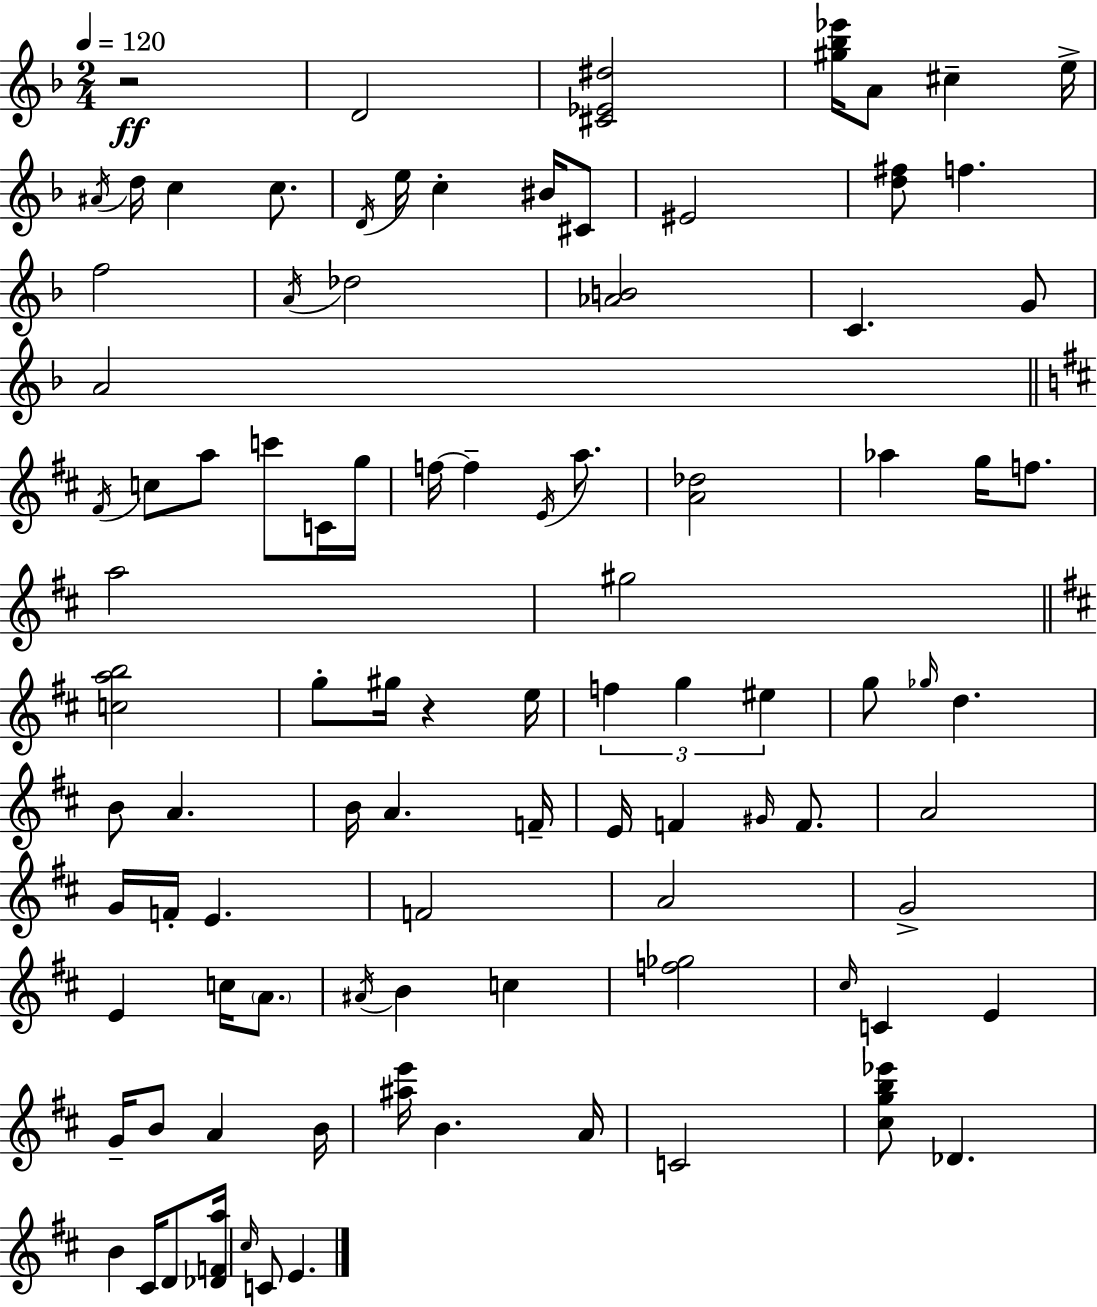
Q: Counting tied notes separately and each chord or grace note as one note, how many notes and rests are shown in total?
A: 96